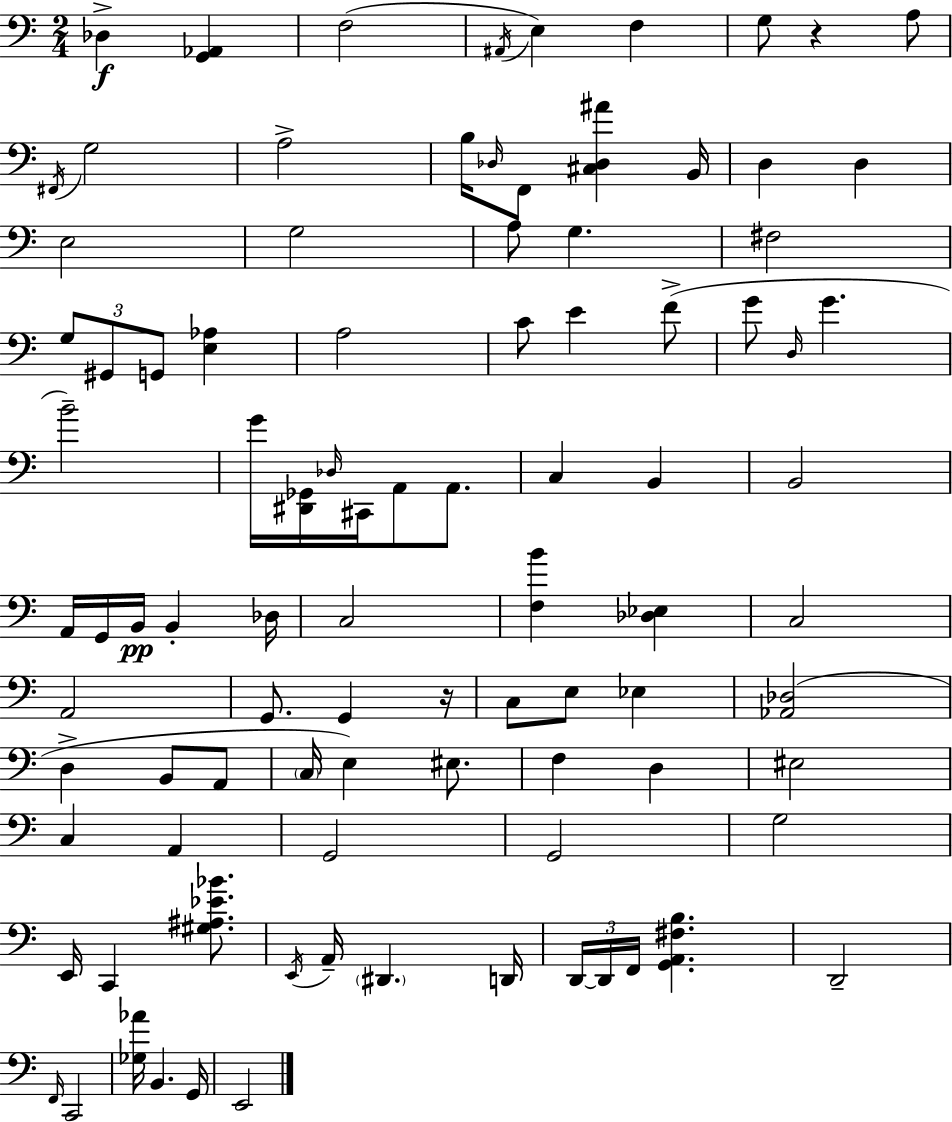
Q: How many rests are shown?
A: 2